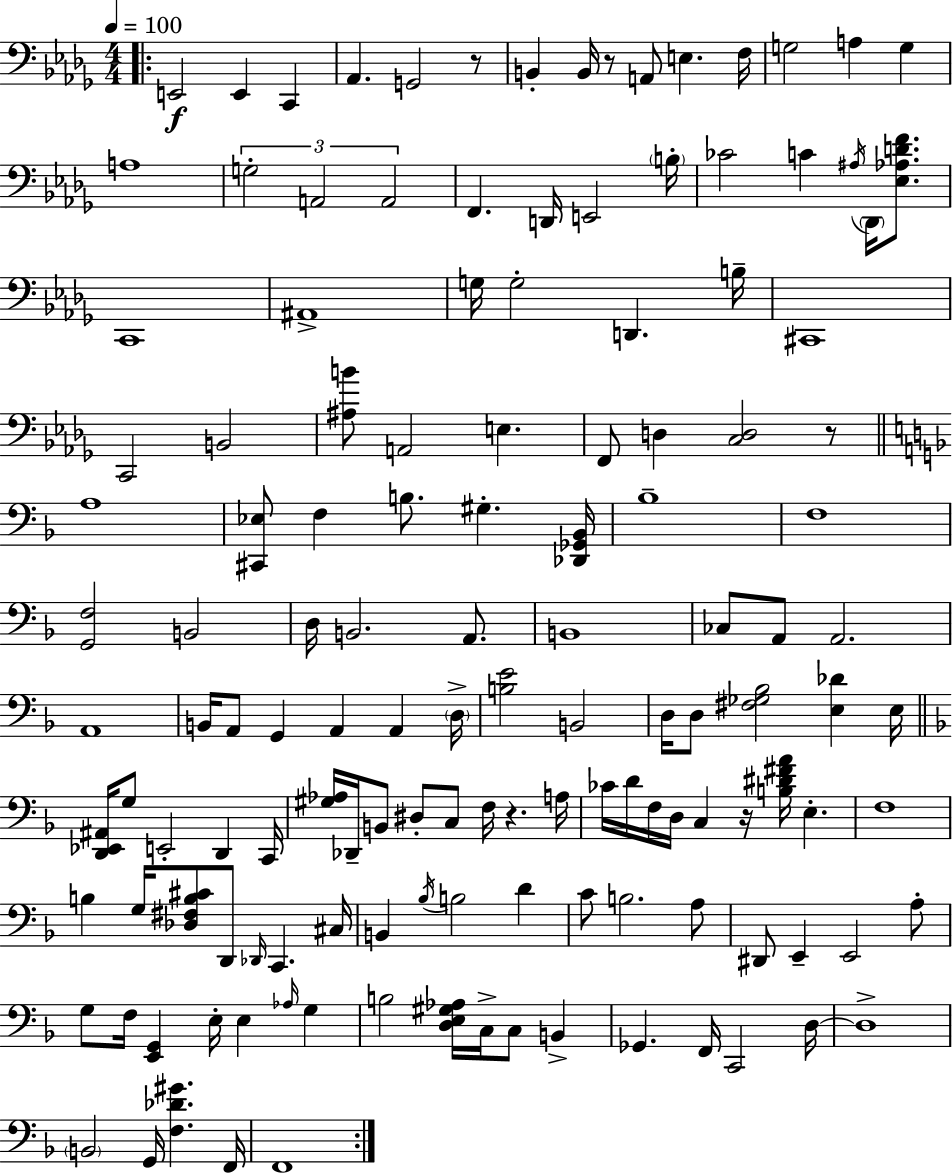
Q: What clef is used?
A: bass